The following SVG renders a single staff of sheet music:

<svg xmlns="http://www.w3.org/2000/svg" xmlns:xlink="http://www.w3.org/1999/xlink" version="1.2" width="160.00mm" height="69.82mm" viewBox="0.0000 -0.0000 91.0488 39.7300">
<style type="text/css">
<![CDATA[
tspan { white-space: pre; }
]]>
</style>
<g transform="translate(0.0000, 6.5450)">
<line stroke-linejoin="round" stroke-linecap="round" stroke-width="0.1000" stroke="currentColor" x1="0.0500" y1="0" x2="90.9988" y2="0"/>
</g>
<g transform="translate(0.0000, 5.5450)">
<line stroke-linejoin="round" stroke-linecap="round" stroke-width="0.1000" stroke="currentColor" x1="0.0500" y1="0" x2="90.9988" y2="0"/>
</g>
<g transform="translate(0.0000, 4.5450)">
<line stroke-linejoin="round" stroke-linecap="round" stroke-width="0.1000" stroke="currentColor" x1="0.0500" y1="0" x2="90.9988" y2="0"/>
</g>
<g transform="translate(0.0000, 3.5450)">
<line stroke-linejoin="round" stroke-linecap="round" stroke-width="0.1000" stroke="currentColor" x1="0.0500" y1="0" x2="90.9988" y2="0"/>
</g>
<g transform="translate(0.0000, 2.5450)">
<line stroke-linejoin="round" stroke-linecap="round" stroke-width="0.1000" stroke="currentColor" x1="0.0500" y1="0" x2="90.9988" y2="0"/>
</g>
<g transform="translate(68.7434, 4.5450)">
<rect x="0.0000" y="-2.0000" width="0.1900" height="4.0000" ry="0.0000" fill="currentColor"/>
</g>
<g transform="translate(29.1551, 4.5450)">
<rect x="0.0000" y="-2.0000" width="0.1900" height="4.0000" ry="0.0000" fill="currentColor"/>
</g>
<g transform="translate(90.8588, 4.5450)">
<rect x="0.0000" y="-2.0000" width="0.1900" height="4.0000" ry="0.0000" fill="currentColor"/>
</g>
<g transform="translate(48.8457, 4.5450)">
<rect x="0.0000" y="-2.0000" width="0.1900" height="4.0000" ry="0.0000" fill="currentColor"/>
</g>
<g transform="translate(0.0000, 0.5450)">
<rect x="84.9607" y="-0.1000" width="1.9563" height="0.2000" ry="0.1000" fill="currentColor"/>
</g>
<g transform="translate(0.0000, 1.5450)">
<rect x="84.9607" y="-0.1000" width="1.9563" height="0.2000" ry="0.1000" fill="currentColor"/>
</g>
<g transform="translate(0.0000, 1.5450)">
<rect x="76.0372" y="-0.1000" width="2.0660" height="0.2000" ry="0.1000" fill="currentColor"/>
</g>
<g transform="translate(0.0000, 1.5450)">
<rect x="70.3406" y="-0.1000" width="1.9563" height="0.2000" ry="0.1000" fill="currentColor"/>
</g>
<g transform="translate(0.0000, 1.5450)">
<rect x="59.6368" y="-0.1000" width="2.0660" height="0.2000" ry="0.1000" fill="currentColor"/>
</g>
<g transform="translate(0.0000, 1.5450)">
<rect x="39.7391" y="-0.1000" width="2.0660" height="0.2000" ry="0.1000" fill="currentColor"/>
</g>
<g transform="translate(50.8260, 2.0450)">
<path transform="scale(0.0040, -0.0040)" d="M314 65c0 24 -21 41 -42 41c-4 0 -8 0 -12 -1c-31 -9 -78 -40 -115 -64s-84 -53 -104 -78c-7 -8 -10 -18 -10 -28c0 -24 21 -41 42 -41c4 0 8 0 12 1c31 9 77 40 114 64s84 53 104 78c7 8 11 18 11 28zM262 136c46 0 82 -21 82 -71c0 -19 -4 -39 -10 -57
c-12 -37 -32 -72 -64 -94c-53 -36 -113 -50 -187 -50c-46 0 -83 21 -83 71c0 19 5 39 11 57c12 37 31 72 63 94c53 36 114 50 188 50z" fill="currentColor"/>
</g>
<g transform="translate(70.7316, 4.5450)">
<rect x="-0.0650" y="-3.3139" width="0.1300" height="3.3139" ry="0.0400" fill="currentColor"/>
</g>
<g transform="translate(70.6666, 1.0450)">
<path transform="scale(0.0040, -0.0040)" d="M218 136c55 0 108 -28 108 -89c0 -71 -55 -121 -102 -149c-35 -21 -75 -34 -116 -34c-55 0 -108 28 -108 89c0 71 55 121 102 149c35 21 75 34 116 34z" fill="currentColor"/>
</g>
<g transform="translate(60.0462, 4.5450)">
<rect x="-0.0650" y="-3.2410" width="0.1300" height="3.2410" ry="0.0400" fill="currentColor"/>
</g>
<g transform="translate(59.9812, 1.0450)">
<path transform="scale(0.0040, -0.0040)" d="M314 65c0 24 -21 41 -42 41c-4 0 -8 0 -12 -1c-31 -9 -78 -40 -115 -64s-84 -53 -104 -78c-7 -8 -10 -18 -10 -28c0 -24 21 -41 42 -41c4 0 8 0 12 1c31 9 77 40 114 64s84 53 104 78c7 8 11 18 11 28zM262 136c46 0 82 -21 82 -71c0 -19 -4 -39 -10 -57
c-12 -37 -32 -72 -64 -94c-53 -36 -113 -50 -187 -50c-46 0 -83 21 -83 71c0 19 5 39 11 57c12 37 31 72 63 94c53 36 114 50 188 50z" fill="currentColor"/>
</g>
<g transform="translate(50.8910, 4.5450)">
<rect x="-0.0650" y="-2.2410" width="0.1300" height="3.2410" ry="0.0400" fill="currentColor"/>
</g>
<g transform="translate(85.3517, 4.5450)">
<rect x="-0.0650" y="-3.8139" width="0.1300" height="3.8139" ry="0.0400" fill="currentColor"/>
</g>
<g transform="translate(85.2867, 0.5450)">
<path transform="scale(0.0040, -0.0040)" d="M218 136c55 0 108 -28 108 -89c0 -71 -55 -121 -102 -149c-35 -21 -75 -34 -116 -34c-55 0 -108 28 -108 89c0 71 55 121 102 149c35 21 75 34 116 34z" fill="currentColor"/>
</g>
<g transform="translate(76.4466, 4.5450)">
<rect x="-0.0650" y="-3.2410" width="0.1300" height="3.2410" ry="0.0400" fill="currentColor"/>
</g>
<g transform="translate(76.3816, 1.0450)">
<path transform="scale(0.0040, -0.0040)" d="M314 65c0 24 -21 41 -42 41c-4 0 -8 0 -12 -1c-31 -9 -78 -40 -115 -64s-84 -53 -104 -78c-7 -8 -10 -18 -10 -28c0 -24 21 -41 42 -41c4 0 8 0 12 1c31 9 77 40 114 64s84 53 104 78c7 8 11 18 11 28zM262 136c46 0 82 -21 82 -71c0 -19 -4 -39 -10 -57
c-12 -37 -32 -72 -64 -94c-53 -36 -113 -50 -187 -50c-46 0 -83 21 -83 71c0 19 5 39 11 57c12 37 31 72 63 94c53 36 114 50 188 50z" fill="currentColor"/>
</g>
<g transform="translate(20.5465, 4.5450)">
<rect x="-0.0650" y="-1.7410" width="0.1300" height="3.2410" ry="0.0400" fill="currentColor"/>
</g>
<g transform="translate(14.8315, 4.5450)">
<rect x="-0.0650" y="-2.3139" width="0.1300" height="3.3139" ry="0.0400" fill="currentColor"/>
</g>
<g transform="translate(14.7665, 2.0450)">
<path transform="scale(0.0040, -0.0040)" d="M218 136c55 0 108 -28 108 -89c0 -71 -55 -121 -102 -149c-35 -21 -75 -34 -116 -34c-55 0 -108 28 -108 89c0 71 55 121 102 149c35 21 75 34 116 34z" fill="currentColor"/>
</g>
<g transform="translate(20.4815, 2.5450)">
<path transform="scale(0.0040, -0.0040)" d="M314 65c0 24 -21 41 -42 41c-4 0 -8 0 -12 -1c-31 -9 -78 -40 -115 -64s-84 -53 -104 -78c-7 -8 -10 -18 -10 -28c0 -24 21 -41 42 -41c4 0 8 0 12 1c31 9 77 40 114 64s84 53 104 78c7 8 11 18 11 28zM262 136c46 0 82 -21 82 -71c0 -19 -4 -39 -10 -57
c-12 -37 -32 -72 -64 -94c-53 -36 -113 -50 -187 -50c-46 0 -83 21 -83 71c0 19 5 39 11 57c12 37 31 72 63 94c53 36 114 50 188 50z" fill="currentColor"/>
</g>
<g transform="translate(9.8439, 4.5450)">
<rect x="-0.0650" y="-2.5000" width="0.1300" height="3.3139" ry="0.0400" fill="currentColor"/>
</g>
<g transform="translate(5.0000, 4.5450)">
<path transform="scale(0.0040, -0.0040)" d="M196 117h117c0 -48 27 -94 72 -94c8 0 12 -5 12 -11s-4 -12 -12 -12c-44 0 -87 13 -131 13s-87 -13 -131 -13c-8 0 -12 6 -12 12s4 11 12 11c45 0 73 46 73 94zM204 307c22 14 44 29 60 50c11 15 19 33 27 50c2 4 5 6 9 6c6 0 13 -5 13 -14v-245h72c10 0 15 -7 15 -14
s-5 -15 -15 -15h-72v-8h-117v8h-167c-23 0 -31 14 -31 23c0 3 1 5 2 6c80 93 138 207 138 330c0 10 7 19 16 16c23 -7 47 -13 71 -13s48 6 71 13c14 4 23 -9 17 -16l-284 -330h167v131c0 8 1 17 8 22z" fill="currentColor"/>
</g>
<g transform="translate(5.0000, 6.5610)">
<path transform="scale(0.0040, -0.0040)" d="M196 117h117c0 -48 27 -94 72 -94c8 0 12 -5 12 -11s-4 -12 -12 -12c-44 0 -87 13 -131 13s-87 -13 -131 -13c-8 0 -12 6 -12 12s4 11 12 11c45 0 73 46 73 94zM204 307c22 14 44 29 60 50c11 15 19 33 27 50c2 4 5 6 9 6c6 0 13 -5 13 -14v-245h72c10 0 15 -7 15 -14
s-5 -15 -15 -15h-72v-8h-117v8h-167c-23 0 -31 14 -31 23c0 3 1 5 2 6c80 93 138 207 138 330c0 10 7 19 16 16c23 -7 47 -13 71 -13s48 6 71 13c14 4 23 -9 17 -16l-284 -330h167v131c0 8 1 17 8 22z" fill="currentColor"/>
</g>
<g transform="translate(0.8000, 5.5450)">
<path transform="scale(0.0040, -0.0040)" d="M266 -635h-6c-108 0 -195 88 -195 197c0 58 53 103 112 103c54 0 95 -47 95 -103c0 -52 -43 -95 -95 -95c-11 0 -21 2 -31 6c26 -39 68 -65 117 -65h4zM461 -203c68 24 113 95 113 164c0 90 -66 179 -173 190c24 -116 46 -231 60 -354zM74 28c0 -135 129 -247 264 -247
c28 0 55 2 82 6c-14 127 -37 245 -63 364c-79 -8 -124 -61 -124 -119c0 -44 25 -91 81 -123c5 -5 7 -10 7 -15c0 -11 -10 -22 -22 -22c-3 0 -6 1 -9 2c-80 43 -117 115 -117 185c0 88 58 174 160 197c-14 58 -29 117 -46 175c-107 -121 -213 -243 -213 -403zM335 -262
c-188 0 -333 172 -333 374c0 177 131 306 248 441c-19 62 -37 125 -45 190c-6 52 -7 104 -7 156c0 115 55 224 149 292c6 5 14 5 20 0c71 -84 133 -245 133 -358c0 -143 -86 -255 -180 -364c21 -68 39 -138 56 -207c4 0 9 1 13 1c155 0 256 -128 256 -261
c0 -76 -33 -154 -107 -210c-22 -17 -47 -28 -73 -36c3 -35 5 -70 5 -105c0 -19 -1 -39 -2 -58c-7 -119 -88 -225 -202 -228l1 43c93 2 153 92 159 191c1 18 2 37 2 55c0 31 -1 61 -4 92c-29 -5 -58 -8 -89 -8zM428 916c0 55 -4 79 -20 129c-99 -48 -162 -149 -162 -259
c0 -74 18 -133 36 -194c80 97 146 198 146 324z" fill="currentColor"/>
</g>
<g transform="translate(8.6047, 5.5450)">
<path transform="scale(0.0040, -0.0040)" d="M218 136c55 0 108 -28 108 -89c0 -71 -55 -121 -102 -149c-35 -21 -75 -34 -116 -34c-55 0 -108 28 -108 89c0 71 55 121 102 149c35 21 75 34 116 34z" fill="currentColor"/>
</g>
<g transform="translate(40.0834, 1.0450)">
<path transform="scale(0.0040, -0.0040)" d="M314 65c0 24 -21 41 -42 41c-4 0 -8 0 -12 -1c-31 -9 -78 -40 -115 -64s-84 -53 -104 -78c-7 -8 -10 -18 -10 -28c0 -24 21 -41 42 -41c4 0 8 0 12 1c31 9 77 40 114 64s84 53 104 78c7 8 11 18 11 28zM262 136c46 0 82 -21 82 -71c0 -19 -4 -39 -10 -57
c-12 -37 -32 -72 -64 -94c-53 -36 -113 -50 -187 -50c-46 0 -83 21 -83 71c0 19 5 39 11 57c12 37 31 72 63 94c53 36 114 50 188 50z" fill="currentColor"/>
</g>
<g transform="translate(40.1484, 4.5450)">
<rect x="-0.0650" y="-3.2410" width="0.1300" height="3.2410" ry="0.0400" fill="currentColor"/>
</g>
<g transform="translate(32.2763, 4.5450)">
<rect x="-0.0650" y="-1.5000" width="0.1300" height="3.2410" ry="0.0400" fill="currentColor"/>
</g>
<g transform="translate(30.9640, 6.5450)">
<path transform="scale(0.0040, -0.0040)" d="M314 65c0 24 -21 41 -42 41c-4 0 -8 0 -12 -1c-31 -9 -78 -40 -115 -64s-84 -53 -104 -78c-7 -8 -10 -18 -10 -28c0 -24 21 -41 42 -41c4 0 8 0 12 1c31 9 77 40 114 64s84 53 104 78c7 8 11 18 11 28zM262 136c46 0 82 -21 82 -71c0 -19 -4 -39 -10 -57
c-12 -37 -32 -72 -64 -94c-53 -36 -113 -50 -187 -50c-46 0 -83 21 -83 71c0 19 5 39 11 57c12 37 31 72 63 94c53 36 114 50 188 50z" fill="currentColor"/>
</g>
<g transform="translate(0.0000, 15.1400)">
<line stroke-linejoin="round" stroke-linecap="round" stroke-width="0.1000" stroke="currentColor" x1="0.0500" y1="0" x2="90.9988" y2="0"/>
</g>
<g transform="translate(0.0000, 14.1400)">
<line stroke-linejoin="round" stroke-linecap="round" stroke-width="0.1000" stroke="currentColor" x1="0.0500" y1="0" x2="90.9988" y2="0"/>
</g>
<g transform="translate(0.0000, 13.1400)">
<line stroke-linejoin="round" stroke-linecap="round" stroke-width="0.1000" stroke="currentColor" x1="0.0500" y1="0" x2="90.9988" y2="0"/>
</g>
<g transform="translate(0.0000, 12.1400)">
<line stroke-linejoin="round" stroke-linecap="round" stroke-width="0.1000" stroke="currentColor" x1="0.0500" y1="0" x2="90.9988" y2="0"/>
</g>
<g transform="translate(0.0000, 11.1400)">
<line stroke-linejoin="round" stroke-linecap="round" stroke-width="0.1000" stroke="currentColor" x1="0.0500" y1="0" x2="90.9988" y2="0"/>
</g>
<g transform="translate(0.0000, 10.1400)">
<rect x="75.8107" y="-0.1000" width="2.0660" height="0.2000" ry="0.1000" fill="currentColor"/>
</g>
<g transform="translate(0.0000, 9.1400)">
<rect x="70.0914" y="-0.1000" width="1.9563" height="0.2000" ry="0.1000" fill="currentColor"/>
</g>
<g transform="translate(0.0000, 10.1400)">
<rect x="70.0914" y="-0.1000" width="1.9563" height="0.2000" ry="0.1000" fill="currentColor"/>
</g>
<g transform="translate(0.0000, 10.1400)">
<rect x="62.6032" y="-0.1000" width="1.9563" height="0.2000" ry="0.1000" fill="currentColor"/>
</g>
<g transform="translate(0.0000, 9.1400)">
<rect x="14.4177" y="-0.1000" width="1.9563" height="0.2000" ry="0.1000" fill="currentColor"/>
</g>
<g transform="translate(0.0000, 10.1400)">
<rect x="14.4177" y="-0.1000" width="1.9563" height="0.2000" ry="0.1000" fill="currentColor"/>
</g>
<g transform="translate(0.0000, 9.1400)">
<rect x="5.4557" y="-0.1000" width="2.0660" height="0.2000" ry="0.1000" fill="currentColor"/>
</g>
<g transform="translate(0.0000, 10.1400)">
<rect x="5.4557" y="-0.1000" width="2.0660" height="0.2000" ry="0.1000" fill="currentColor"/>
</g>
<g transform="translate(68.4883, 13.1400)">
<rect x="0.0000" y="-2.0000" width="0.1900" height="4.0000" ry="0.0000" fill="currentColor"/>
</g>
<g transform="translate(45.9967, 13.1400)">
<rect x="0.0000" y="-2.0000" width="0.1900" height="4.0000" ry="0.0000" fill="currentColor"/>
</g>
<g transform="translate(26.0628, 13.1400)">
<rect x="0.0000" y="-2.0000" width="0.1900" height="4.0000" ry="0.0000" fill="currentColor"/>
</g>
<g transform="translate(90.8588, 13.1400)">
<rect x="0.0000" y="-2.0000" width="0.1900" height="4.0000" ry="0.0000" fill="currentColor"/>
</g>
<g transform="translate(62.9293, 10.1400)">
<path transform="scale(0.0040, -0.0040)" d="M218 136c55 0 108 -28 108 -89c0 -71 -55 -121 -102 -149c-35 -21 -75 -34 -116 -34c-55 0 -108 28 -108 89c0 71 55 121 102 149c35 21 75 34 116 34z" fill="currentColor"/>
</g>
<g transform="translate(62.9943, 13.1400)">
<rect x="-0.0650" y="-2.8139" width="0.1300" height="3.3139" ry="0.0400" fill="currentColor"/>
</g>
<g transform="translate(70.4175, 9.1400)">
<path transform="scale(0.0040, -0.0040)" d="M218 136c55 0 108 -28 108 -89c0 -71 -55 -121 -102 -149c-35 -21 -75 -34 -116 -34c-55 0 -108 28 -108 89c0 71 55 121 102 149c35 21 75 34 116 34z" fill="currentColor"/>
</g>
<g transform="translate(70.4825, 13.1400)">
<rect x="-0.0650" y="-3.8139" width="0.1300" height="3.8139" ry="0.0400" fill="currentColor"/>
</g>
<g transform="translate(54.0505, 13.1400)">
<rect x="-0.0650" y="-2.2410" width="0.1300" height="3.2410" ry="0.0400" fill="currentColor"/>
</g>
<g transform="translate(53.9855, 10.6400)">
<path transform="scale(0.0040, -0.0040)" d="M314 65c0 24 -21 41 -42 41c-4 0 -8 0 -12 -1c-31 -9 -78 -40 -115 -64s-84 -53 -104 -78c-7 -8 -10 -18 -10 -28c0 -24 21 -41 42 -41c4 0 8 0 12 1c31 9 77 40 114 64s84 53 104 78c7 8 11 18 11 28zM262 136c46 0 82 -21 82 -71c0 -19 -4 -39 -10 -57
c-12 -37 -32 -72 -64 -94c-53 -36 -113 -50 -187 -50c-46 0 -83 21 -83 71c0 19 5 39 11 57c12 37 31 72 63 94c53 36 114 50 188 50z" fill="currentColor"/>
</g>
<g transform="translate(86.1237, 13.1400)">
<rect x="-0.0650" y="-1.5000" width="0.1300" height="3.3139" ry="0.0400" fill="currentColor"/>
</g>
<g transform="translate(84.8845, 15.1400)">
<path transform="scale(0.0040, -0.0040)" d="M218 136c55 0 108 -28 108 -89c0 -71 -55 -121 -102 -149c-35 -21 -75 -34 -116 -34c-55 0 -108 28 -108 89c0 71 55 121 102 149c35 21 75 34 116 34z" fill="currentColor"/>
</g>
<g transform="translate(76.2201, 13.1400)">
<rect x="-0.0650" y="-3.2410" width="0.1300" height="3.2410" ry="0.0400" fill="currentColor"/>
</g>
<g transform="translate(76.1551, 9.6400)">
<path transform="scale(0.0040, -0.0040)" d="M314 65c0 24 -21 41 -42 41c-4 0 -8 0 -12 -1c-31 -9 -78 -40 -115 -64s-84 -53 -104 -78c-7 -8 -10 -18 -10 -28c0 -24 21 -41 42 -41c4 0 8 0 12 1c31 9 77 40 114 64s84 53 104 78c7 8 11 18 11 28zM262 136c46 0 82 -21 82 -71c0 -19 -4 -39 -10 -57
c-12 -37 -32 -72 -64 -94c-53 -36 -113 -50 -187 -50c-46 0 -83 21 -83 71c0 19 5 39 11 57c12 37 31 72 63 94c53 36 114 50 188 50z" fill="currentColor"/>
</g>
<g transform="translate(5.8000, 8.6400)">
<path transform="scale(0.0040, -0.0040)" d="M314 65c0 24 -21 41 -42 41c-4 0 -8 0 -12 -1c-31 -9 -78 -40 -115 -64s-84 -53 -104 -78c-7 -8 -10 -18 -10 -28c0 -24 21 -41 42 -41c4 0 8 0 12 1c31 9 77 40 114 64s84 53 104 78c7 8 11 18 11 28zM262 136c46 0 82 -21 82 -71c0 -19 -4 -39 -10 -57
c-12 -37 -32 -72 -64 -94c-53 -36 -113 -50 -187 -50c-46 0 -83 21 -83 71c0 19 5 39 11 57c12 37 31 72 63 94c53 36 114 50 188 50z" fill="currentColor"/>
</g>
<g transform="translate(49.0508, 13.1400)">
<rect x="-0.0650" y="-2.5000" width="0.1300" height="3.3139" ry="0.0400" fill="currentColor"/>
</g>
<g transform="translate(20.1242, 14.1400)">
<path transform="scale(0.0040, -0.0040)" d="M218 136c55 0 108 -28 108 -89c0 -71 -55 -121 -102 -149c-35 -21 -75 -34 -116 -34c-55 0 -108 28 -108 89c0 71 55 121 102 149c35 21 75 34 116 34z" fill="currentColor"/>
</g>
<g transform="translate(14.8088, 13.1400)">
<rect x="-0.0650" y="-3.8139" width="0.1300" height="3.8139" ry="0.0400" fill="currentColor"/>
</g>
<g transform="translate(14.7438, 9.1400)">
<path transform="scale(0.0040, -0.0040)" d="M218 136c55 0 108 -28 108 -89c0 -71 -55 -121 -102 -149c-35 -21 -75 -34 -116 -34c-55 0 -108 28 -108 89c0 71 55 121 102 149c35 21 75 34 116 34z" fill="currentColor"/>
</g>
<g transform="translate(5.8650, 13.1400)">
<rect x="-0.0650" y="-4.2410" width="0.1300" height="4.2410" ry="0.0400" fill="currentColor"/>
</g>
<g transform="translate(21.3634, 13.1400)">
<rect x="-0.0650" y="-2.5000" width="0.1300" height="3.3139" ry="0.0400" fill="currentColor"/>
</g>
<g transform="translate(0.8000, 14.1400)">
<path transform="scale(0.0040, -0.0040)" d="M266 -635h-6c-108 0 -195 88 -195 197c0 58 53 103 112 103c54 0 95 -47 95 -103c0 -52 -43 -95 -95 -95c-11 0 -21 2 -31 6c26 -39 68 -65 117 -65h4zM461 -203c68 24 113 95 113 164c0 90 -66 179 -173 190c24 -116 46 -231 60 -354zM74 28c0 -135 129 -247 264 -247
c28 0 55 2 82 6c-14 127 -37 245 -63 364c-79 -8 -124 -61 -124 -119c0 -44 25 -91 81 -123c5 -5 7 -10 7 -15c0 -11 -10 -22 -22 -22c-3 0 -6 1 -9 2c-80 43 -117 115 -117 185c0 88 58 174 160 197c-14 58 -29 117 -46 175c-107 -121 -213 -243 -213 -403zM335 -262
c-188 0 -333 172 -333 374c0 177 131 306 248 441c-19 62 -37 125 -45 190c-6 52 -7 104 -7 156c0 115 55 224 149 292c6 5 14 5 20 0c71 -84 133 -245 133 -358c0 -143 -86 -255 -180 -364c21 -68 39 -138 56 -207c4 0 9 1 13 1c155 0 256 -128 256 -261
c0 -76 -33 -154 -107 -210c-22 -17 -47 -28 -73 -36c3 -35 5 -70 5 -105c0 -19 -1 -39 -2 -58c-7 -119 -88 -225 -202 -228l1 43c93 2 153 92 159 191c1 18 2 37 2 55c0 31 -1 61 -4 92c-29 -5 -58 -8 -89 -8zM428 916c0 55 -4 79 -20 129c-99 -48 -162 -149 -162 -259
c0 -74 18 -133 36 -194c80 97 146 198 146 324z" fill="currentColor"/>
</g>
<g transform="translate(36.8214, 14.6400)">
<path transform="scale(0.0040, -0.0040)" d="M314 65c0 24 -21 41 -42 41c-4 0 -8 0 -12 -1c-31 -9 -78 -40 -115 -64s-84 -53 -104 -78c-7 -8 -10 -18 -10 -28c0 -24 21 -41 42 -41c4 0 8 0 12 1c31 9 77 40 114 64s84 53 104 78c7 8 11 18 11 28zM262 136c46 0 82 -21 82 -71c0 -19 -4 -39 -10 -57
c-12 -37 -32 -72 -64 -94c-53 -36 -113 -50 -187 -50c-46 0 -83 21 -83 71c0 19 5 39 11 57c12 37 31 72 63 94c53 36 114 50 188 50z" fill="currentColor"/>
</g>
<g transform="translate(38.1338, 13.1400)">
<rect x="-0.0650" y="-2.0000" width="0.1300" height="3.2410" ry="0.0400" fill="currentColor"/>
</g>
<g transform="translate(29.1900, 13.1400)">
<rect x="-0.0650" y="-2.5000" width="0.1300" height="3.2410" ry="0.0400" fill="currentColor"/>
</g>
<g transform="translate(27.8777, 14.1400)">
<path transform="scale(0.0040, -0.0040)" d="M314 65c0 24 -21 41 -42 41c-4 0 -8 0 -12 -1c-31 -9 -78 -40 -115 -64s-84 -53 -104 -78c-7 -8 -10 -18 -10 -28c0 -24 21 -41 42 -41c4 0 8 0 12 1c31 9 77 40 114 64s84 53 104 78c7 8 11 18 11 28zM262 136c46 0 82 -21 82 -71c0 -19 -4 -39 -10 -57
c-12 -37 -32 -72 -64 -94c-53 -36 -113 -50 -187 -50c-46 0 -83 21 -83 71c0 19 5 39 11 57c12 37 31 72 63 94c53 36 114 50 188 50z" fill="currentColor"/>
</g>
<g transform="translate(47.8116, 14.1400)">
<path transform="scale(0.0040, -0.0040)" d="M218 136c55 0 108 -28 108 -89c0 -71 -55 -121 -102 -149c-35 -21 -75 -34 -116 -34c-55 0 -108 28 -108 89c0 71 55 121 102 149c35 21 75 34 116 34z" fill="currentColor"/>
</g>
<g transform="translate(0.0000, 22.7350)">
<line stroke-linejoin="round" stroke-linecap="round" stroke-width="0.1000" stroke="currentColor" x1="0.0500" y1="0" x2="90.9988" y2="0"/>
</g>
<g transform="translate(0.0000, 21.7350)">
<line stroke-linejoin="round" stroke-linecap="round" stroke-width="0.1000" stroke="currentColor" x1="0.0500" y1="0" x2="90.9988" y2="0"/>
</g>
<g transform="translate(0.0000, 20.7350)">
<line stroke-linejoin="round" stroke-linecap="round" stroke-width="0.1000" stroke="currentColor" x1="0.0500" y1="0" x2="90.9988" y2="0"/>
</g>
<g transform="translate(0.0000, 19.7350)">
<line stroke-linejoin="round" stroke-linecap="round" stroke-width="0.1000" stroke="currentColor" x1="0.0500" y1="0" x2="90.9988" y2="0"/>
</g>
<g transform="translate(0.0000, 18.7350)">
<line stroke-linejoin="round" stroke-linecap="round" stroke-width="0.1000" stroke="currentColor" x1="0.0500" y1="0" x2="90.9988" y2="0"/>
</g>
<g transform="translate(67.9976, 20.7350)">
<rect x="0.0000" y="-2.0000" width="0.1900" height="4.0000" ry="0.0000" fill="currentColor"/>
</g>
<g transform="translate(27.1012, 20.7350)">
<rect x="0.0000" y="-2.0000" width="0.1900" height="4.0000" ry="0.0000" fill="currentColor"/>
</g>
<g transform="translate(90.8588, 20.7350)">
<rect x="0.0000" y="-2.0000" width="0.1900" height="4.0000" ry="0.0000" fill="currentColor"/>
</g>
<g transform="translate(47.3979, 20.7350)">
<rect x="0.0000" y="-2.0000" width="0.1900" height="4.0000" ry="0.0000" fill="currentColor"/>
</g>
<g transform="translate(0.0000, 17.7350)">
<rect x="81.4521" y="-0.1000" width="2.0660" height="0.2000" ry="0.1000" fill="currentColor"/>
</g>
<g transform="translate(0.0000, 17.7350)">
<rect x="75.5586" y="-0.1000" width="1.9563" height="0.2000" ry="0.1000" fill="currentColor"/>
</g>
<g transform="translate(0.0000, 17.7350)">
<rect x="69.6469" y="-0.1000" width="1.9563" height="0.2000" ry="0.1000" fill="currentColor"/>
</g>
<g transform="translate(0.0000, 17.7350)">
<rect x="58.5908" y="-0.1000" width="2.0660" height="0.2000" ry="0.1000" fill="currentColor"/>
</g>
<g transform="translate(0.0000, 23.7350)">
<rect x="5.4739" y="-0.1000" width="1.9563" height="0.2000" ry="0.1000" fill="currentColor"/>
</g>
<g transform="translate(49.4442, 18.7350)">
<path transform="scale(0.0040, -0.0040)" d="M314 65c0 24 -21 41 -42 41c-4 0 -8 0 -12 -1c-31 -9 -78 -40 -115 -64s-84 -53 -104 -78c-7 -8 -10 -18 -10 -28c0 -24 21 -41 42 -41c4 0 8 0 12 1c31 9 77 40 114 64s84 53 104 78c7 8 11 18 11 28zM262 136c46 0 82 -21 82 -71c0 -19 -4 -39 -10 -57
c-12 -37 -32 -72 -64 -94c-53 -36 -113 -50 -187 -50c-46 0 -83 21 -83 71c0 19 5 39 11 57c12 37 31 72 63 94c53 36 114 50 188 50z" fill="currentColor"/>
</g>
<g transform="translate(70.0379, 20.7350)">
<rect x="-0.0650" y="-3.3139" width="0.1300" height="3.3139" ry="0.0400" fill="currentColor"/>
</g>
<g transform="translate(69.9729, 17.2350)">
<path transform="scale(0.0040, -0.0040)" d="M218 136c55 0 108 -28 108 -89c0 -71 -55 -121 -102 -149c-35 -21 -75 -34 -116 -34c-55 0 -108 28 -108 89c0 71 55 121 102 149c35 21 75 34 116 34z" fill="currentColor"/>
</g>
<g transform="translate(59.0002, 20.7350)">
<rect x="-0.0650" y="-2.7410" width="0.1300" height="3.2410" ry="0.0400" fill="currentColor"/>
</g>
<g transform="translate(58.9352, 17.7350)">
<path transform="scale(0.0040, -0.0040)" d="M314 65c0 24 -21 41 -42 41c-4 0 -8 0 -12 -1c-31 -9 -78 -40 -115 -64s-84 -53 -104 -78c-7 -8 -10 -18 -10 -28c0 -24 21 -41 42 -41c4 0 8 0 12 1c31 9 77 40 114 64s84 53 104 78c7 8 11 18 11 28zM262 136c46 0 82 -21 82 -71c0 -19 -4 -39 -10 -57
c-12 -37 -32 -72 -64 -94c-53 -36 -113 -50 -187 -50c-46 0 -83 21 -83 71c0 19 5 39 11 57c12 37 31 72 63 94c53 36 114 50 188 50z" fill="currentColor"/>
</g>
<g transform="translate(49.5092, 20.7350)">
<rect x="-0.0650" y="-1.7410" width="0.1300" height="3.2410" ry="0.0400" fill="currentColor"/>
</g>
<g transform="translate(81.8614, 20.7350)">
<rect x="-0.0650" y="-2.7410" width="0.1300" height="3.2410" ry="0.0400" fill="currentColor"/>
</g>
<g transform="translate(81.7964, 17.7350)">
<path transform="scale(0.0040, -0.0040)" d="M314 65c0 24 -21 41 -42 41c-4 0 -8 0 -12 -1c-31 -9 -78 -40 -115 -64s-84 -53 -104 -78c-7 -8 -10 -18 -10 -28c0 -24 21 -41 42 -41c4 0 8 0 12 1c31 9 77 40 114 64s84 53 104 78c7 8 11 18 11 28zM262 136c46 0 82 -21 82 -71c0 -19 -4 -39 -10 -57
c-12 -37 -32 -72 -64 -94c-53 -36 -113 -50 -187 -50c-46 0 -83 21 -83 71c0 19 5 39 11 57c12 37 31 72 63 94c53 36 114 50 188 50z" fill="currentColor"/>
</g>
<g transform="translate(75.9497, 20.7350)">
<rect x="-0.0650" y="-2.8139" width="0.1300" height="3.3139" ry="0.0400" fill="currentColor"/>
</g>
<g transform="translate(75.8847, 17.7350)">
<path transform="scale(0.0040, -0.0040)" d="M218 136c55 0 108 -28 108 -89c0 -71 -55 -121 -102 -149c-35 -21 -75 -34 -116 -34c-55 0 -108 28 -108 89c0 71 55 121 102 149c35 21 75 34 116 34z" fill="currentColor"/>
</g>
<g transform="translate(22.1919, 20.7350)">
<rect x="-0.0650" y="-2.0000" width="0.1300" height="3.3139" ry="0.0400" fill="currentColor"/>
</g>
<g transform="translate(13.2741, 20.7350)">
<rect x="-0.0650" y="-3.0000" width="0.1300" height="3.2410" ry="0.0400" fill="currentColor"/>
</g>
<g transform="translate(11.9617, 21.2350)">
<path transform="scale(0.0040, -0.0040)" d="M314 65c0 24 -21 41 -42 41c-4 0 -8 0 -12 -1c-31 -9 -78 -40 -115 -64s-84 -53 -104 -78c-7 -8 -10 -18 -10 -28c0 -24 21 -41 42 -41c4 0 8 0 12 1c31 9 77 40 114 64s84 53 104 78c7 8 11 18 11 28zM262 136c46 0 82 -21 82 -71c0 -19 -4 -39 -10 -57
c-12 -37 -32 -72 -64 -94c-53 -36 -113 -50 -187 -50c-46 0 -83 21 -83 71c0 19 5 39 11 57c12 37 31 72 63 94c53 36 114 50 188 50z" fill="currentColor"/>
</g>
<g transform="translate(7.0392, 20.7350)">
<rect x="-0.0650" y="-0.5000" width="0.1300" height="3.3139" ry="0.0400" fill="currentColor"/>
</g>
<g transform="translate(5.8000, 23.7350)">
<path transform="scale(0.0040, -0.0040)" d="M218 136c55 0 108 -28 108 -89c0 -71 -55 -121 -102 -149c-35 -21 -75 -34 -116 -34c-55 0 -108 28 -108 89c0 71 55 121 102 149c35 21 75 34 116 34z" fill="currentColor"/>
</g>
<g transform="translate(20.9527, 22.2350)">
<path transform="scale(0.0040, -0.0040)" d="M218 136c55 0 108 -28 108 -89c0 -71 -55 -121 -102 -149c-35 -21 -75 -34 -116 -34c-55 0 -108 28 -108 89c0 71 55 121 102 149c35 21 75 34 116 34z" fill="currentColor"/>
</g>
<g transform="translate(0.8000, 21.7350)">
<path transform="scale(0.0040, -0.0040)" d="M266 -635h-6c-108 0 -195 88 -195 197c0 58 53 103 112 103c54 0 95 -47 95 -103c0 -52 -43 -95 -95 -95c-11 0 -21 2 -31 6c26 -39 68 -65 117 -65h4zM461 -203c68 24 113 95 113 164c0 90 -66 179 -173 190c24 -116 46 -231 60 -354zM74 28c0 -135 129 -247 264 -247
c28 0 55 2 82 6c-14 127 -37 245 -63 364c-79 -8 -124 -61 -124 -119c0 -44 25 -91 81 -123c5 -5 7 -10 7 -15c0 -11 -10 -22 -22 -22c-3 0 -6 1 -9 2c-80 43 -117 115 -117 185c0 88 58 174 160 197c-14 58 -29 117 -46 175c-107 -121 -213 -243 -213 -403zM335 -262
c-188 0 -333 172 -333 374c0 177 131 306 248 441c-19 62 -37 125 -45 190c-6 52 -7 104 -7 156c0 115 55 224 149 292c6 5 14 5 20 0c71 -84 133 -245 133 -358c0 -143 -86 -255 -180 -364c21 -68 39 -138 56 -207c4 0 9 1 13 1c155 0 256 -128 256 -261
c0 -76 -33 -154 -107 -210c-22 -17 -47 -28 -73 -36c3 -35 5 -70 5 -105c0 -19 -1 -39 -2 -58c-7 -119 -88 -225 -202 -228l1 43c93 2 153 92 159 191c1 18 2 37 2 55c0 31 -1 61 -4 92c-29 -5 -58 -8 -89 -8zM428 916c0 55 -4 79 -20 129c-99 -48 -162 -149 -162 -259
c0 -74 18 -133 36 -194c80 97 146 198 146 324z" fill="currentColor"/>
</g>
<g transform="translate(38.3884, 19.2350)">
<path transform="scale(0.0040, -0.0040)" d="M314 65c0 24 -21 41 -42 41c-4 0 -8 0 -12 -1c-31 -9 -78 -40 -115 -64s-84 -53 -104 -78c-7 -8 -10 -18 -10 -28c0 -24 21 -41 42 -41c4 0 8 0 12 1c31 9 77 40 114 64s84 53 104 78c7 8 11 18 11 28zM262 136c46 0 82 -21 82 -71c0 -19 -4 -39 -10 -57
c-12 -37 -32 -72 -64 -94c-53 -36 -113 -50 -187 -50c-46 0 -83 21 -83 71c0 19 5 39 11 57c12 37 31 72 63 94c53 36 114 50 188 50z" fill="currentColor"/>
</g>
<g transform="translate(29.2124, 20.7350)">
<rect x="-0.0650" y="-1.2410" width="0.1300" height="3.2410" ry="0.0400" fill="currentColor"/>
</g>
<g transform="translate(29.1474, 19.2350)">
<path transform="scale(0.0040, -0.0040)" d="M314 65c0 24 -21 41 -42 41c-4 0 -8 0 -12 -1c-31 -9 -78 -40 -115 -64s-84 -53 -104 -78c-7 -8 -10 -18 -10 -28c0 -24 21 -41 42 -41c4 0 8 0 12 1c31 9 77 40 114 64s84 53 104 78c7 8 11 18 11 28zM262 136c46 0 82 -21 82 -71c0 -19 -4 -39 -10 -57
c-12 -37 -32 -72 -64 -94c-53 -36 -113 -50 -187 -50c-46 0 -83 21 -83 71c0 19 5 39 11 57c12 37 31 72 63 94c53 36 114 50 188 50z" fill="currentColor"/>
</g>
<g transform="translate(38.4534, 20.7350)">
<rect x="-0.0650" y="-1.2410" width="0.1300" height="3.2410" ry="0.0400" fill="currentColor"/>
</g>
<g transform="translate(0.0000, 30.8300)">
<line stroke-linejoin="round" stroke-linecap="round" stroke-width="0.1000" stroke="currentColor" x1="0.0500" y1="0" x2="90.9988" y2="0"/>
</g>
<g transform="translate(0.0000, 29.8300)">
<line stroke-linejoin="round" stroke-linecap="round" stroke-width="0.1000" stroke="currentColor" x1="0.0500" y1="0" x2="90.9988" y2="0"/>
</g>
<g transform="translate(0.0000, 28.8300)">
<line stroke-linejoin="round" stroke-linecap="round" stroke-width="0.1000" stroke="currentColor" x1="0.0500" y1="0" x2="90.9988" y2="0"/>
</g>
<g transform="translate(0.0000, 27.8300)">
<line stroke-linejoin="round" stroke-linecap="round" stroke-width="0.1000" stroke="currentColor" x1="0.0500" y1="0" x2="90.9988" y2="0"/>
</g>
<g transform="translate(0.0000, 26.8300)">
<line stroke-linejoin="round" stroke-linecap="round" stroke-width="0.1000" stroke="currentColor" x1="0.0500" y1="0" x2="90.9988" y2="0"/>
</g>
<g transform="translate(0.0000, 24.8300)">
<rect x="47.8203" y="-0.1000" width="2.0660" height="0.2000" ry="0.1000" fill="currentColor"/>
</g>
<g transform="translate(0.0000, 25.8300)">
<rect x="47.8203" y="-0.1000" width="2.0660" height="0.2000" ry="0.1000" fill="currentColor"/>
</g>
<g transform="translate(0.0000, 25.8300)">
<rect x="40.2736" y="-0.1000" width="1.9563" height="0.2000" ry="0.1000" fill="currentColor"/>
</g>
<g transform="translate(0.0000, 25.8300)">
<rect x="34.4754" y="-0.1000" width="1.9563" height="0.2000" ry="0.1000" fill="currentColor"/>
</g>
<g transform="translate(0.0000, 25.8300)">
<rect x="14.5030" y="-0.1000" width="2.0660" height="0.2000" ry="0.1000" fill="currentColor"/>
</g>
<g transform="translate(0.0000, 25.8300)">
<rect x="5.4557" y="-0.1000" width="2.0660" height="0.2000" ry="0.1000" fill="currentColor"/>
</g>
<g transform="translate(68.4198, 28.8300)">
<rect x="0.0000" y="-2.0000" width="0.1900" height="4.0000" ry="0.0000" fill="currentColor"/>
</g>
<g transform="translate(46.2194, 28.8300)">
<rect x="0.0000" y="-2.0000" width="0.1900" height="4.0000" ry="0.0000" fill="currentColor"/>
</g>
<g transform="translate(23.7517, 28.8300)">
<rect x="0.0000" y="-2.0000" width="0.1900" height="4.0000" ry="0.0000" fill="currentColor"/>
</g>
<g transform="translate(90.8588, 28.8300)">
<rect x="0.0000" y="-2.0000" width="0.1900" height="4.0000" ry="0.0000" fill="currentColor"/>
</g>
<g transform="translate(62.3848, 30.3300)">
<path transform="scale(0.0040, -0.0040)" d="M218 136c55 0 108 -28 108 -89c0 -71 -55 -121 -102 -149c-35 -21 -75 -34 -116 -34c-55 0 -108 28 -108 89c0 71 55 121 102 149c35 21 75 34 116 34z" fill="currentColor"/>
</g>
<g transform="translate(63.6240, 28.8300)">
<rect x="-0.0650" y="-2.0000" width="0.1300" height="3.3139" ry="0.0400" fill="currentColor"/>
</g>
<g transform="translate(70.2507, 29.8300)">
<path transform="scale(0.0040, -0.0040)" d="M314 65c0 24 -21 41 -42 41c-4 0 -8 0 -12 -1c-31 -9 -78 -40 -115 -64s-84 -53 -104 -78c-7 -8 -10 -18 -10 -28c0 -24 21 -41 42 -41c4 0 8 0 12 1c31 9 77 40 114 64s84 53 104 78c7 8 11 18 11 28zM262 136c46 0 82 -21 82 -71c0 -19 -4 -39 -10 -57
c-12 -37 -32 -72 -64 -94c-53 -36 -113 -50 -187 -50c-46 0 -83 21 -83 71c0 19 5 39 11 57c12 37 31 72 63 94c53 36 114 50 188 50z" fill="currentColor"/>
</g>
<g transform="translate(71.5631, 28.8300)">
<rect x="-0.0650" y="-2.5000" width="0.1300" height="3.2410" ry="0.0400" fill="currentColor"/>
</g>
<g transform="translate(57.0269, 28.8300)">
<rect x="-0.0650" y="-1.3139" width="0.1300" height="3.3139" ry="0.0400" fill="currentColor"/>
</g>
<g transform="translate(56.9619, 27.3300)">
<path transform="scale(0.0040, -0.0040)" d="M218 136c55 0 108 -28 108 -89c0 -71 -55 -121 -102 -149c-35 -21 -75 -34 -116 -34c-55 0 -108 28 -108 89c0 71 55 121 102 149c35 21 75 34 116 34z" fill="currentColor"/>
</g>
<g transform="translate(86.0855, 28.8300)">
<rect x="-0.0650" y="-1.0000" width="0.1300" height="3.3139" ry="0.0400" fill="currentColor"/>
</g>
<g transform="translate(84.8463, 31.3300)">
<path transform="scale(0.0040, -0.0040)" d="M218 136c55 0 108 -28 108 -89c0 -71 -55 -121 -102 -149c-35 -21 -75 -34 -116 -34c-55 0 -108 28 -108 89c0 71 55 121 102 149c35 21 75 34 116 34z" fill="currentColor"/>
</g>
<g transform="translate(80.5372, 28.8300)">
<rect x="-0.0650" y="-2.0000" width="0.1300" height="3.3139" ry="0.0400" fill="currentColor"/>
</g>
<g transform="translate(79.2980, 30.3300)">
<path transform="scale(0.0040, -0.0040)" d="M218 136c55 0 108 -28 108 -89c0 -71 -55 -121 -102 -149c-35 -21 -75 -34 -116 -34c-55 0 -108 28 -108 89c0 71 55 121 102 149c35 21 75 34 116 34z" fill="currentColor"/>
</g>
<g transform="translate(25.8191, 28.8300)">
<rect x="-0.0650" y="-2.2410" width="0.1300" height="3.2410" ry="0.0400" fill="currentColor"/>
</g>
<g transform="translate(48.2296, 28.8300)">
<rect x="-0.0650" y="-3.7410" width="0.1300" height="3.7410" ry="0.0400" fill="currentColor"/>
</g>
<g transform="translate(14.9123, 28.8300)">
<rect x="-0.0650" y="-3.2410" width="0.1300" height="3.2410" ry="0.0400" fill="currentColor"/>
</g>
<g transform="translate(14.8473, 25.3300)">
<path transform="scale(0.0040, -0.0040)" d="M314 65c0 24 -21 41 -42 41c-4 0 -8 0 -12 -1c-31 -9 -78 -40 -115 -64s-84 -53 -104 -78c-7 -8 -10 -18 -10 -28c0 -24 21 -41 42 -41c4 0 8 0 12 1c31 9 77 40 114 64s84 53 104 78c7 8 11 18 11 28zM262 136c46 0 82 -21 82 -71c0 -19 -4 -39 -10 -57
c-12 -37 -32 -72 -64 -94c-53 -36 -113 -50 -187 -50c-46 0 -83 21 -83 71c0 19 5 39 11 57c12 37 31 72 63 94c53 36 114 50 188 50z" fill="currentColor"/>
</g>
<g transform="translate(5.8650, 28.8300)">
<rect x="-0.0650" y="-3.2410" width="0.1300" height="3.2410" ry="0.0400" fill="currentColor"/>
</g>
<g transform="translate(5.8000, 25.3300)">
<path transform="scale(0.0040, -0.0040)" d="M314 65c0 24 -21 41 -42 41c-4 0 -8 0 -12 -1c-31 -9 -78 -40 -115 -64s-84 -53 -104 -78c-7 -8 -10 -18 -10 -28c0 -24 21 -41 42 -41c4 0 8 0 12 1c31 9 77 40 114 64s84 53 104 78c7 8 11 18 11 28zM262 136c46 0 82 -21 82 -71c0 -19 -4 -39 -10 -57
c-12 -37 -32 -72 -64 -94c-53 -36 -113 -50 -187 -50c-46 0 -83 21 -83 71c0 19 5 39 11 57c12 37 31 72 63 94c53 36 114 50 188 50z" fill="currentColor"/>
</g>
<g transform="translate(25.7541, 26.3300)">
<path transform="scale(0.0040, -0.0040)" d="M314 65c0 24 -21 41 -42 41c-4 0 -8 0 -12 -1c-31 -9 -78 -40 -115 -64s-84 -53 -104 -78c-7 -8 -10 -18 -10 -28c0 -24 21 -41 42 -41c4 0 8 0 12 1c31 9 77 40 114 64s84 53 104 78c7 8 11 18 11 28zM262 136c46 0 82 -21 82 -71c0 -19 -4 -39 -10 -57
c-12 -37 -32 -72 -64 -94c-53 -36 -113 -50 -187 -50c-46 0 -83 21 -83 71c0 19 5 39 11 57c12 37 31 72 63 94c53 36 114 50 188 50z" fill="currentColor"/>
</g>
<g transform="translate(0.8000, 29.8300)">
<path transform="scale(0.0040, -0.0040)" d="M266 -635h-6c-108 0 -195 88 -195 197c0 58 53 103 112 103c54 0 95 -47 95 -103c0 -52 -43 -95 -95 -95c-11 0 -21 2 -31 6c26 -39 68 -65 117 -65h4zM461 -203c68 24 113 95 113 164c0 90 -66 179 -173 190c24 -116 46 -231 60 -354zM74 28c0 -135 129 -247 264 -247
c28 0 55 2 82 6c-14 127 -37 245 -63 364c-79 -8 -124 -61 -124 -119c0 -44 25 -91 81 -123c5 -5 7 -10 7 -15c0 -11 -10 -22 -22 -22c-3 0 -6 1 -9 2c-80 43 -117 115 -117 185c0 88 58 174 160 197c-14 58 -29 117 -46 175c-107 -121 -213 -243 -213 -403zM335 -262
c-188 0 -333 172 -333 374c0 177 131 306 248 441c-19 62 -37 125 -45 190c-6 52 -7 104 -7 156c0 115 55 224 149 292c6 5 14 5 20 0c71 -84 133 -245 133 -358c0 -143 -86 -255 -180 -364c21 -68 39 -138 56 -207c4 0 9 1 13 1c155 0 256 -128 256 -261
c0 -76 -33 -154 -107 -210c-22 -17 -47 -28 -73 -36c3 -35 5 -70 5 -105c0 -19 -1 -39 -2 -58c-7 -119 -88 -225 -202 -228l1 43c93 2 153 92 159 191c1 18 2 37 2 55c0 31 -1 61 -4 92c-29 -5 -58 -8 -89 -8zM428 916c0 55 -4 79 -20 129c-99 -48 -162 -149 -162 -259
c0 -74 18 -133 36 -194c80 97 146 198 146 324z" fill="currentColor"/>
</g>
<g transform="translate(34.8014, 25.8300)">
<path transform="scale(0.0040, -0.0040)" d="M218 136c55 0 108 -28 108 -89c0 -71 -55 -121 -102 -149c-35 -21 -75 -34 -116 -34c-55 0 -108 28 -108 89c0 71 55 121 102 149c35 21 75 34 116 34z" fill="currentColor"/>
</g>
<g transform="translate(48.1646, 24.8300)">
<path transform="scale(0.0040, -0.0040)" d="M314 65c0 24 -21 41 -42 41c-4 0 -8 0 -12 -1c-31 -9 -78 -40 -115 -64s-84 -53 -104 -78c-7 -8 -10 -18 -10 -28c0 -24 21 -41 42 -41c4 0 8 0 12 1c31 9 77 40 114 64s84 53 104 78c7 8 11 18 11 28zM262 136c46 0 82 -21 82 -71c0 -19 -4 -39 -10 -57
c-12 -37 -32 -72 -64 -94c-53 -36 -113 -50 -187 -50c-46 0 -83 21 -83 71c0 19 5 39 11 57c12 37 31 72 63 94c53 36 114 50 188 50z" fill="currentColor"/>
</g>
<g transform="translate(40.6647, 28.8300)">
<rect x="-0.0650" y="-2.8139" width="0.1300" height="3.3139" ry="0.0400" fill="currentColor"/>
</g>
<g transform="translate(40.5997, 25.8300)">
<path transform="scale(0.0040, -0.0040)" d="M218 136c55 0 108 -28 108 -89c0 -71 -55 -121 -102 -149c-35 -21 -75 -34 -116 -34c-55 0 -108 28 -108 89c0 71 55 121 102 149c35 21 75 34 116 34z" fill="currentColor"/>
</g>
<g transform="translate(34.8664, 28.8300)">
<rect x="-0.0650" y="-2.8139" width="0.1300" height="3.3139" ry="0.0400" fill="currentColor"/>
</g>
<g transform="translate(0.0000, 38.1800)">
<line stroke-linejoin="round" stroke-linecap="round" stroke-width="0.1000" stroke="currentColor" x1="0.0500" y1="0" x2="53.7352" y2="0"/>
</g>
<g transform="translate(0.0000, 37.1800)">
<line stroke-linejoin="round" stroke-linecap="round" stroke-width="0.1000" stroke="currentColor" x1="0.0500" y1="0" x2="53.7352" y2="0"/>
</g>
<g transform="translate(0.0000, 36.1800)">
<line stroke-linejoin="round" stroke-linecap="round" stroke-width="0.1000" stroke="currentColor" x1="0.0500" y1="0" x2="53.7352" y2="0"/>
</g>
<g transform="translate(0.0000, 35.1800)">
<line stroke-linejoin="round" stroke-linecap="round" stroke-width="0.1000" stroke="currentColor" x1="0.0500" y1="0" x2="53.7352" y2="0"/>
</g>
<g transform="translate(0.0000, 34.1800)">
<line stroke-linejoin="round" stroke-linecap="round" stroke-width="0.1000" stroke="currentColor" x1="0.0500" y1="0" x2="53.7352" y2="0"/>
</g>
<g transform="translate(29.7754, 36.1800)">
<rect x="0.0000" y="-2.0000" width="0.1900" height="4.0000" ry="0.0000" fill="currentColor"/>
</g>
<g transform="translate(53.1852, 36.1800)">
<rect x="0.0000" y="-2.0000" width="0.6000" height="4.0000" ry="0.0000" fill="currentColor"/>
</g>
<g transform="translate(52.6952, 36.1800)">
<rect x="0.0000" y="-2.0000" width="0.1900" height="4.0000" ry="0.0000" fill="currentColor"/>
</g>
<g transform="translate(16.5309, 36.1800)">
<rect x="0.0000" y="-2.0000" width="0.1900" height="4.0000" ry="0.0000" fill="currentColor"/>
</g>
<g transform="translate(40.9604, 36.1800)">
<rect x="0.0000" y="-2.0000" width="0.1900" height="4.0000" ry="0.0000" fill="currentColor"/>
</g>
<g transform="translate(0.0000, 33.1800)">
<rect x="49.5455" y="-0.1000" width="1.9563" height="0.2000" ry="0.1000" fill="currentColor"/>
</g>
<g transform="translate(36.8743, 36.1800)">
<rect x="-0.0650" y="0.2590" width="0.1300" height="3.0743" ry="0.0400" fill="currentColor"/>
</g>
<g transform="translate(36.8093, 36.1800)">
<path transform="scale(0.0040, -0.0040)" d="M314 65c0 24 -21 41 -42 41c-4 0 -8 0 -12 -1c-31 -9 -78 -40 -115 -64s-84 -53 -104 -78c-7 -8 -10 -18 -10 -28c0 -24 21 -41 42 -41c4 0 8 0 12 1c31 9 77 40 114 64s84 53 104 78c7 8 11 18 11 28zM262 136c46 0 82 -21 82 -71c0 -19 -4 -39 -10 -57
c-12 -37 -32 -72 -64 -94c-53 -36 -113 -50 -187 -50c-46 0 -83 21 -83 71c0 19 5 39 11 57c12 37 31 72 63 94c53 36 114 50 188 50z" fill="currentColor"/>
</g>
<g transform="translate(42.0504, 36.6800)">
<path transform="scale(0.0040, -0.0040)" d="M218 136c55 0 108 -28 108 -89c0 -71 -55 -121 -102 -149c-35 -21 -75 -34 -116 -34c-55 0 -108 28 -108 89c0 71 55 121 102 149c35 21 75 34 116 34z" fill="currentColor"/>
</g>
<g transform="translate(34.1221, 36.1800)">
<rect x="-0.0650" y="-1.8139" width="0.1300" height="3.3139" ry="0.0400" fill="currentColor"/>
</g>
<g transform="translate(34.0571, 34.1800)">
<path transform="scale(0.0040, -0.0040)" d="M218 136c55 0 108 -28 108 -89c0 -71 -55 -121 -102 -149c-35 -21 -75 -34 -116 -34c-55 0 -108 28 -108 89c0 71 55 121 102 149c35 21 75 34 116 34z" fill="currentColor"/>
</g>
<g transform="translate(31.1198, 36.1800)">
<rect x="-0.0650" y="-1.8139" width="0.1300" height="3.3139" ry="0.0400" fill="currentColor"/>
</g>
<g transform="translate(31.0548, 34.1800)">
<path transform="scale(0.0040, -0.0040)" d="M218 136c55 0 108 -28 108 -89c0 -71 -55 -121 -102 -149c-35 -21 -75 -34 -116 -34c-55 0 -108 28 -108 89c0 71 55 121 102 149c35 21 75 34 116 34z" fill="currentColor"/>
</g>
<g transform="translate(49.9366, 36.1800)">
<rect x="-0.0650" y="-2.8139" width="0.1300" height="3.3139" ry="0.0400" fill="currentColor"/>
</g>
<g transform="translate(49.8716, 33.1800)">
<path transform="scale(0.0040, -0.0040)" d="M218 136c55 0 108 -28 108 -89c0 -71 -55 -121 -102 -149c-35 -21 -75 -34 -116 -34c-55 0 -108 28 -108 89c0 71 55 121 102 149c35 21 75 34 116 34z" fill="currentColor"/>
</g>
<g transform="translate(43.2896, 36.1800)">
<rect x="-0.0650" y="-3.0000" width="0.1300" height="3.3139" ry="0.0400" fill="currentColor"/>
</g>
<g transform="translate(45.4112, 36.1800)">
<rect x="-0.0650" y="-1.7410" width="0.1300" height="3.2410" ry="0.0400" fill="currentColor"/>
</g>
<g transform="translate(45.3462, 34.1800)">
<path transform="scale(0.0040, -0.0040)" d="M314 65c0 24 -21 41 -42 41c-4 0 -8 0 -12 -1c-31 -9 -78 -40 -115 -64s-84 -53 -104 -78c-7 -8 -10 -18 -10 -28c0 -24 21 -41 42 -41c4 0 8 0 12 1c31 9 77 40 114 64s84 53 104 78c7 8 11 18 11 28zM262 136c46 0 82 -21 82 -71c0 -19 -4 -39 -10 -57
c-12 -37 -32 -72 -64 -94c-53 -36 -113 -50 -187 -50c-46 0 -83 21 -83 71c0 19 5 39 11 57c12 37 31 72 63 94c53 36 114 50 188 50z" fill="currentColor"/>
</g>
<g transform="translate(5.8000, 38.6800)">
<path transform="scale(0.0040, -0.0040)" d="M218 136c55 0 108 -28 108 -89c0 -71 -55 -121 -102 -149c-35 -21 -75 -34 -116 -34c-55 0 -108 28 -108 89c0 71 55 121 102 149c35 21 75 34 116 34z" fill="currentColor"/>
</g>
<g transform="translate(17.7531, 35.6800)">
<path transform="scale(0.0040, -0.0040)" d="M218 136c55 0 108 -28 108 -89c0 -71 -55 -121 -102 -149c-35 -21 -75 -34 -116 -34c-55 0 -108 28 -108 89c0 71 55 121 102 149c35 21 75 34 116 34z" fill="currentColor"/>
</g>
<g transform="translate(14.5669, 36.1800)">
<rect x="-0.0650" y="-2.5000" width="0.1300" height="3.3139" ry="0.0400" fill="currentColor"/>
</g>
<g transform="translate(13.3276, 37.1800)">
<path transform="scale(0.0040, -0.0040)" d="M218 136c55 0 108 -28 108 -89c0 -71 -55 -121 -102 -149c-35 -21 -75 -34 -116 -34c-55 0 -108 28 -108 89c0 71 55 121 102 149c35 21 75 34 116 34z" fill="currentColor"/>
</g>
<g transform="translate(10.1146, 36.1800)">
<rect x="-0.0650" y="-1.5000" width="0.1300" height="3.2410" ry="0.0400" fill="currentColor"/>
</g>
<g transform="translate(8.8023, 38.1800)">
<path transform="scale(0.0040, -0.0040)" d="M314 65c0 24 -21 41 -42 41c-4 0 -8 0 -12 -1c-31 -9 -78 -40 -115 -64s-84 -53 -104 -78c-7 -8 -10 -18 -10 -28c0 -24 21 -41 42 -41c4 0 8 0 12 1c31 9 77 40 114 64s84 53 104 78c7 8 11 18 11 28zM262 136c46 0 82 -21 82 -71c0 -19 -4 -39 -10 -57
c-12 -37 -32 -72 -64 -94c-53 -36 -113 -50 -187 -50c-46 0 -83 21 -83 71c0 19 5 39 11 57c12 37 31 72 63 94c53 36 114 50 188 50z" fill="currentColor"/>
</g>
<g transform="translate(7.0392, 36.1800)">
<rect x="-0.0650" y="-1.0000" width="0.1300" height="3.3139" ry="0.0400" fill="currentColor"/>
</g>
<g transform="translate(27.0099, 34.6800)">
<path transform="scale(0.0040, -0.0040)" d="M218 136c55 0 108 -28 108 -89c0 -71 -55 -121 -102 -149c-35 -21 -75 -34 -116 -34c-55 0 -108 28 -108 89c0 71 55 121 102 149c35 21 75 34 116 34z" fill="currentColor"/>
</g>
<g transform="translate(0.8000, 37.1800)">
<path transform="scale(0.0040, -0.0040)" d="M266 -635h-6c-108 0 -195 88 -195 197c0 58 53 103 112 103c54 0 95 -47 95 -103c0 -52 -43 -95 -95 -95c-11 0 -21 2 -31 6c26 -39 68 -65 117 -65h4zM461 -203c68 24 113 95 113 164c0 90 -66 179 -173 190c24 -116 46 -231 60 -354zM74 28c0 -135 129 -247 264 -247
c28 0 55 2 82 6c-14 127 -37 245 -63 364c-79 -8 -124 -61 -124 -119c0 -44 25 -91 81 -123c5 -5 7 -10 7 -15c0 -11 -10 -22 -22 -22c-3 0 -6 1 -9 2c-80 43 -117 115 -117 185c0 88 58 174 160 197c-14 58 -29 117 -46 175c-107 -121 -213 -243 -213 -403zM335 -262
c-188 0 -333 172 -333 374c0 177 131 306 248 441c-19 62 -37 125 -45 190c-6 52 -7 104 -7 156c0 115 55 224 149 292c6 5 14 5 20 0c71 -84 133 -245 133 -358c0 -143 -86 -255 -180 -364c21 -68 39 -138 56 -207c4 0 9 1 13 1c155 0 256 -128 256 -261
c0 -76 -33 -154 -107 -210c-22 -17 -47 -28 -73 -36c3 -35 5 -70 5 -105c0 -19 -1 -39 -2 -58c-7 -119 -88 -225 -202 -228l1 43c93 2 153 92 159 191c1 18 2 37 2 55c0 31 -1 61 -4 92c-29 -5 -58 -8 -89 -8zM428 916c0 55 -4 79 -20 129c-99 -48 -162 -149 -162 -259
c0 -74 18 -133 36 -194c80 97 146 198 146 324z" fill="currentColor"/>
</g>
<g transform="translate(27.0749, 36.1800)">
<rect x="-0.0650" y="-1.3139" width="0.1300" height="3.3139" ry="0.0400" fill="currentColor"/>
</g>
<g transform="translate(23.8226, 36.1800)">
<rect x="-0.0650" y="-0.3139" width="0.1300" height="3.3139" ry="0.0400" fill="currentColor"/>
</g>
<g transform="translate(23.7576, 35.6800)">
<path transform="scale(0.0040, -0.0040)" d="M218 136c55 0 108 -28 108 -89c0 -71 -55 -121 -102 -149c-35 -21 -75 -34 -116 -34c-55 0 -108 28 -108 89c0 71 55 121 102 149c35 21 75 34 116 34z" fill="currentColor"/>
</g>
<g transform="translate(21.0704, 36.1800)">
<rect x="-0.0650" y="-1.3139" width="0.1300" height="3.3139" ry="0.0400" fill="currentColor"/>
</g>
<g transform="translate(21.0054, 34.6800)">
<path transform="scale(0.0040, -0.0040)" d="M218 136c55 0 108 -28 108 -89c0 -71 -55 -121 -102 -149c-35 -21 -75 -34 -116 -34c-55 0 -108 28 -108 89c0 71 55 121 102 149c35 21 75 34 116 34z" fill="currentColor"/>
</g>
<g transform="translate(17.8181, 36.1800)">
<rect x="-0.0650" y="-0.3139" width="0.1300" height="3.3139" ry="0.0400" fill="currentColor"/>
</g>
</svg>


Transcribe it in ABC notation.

X:1
T:
M:4/4
L:1/8
K:C
G2 g2 f4 | E4 b4 | g4 b4 | b2 b4 c'2 |
d'4 c'2 G2 | G4 F4 | G2 g4 a2 | c'2 b4 E2 |
C2 A4 F2 | e4 e4 | f4 a4 | b2 a2 a4 |
b4 b4 | g4 a2 a2 | c'4 e2 F2 | G4 F2 D2 |
D2 E4 G2 | c2 e2 c2 e2 | f2 f2 B4 | A2 f4 a2 |]